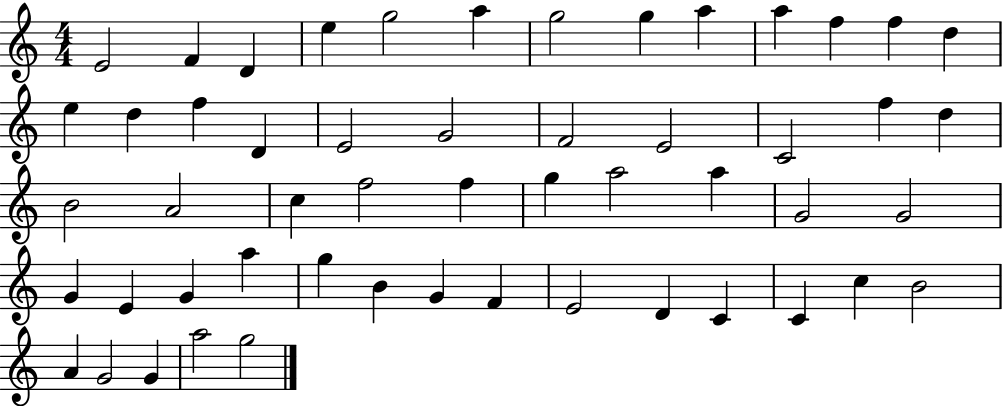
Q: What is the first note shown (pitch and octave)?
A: E4